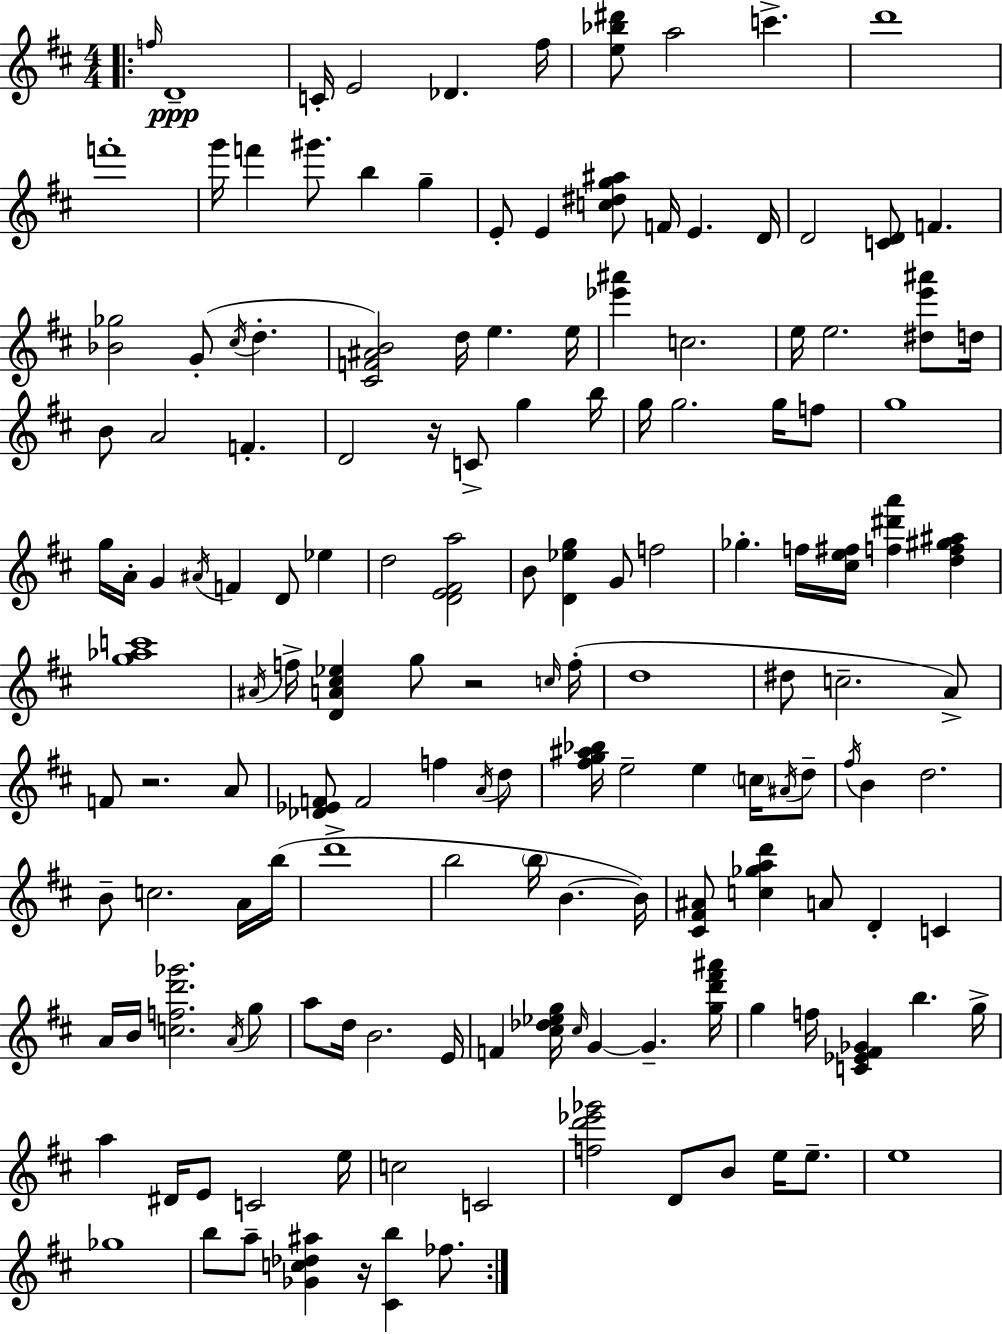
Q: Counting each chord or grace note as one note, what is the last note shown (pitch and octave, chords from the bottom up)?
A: Fb5